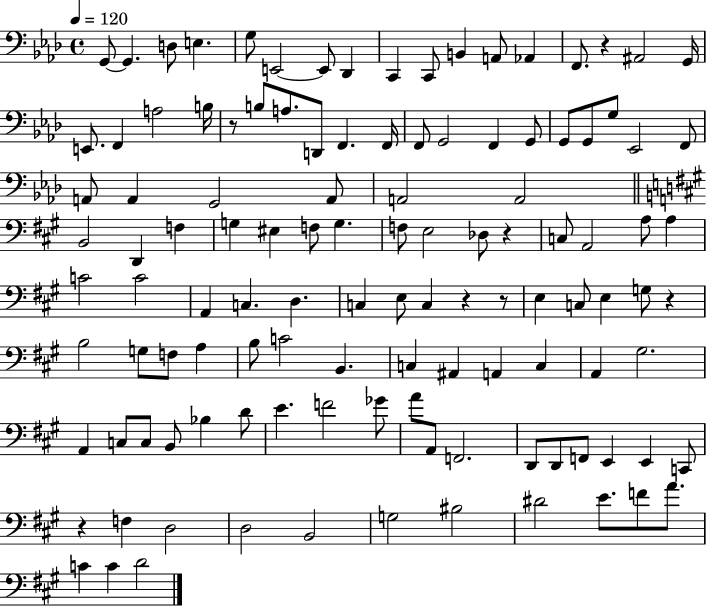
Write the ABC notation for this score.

X:1
T:
M:C
L:1/8
Q:1/4=120
K:Ab clef=bass
G,,- G,,3 =D, =E,3 | G, =E,,4- =E,, D,,2 | C,,2 C,, =B,,2 =A,, _A,,2 | F,,3/2 z2 ^A,,4 G,,/2 |
=E,,3/2 F,,2 =A,4 =B,/2 | z =B, =A,3/2 =D,, F,,3 F,,/2 | F,, G,,4 F,,2 G,, | G,, G,, G, E,,4 F,, |
=A,, =A,,2 G,,4 =A,, | =A,,4 =A,,4 ||
K:A clef=bass
B,,4 D,,2 =F,2 | =G,2 ^E,2 =F, =G,3 | =F, E,4 _D, z2 | =C, A,,4 A, A,2 |
=C4 =C4 | A,,2 =C,3 D,3 | =C,2 E, =C,2 z2 z | E,2 =C, E,2 =G, z2 |
B,4 =G, =F, A,2 | B, =C4 B,,3 | =C,2 ^A,,2 =A,,2 =C,2 | A,,2 G,6 |
A,,2 =C, =C, B,, _B,2 D | E3 =F4 _G | A A,, =F,,6 | D,, D,, =F,, E,,2 E,,2 =C,, |
z2 =F,2 D,4 | D,4 B,,4 | =G,4 ^B,4 | ^D4 E3/2 =F A3/2 |
=C2 =C2 D4 |]